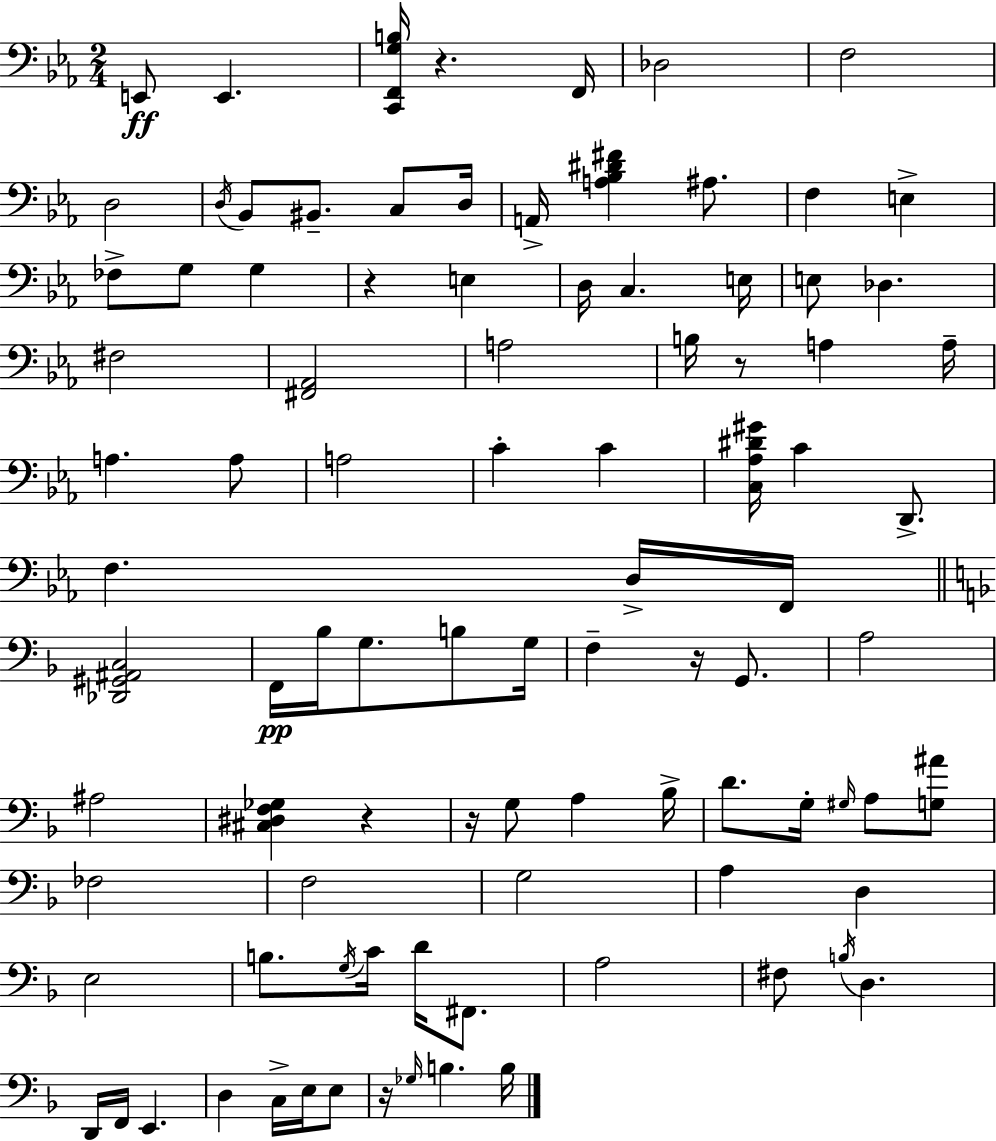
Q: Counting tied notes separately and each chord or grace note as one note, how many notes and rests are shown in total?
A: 94